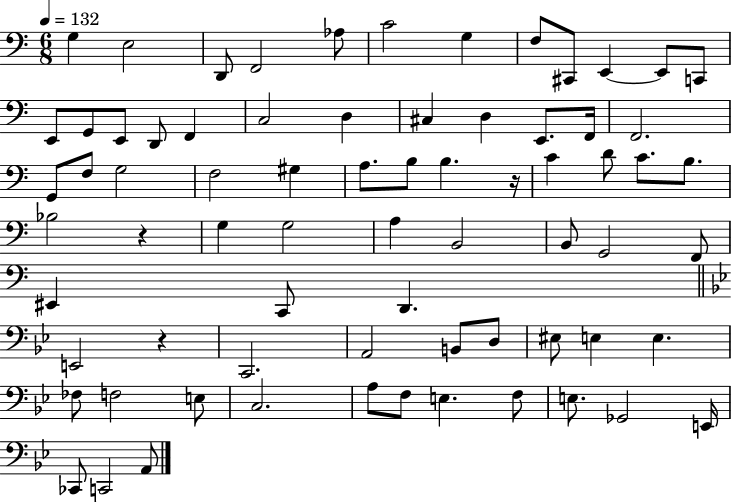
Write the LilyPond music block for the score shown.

{
  \clef bass
  \numericTimeSignature
  \time 6/8
  \key c \major
  \tempo 4 = 132
  g4 e2 | d,8 f,2 aes8 | c'2 g4 | f8 cis,8 e,4~ e,8 c,8 | \break e,8 g,8 e,8 d,8 f,4 | c2 d4 | cis4 d4 e,8. f,16 | f,2. | \break g,8 f8 g2 | f2 gis4 | a8. b8 b4. r16 | c'4 d'8 c'8. b8. | \break bes2 r4 | g4 g2 | a4 b,2 | b,8 g,2 f,8 | \break eis,4 c,8 d,4. | \bar "||" \break \key g \minor e,2 r4 | c,2. | a,2 b,8 d8 | eis8 e4 e4. | \break fes8 f2 e8 | c2. | a8 f8 e4. f8 | e8. ges,2 e,16 | \break ces,8 c,2 a,8 | \bar "|."
}